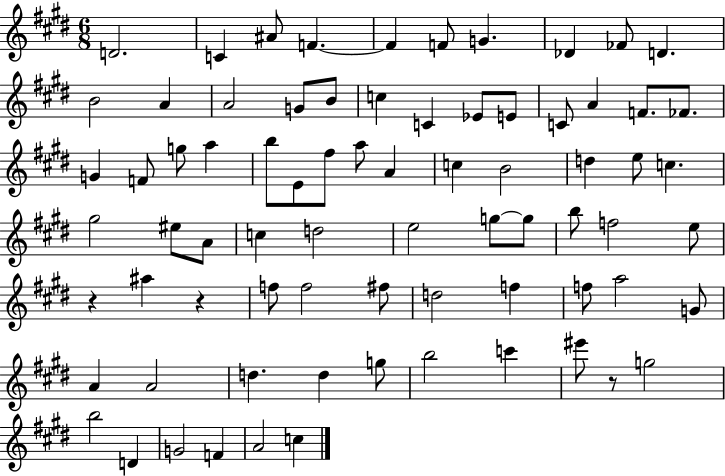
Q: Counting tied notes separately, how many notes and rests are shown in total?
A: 75